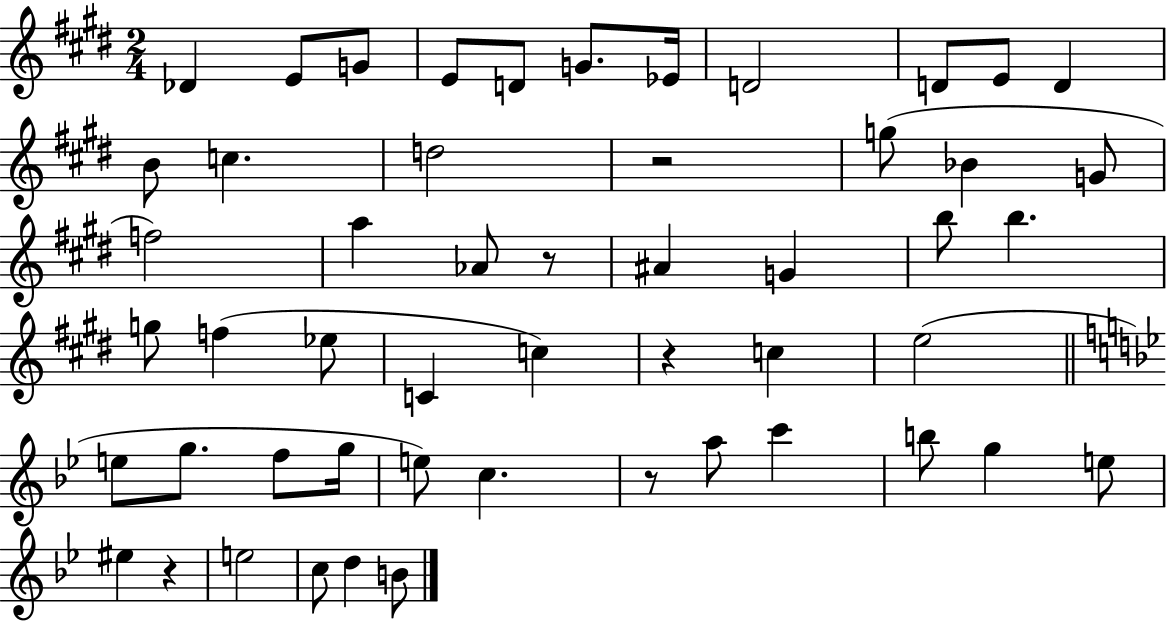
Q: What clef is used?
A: treble